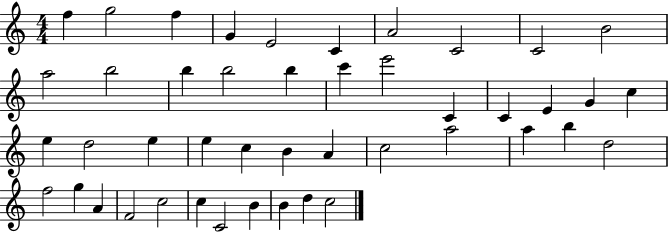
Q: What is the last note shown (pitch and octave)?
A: C5